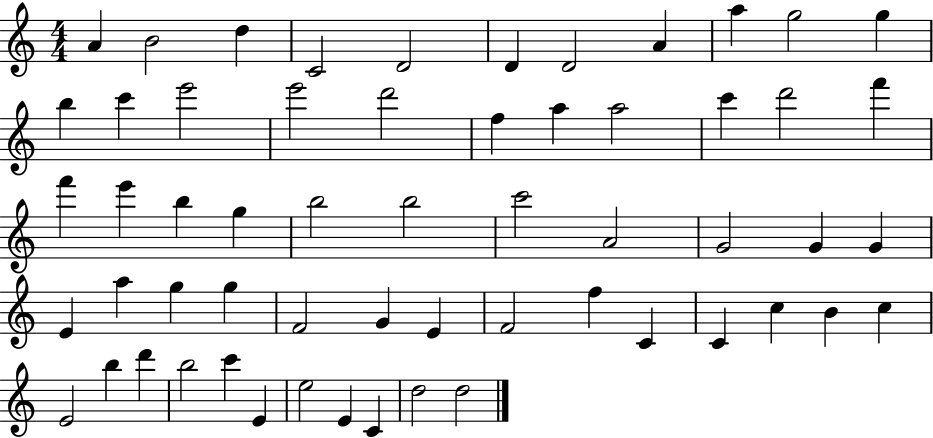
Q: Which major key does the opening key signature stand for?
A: C major